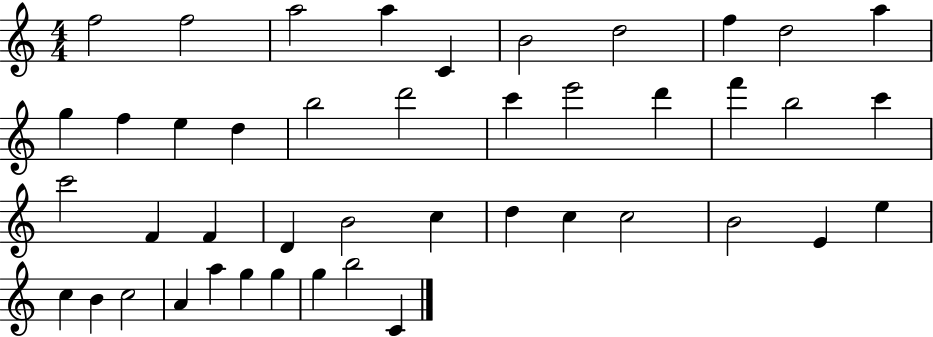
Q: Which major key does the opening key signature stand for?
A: C major